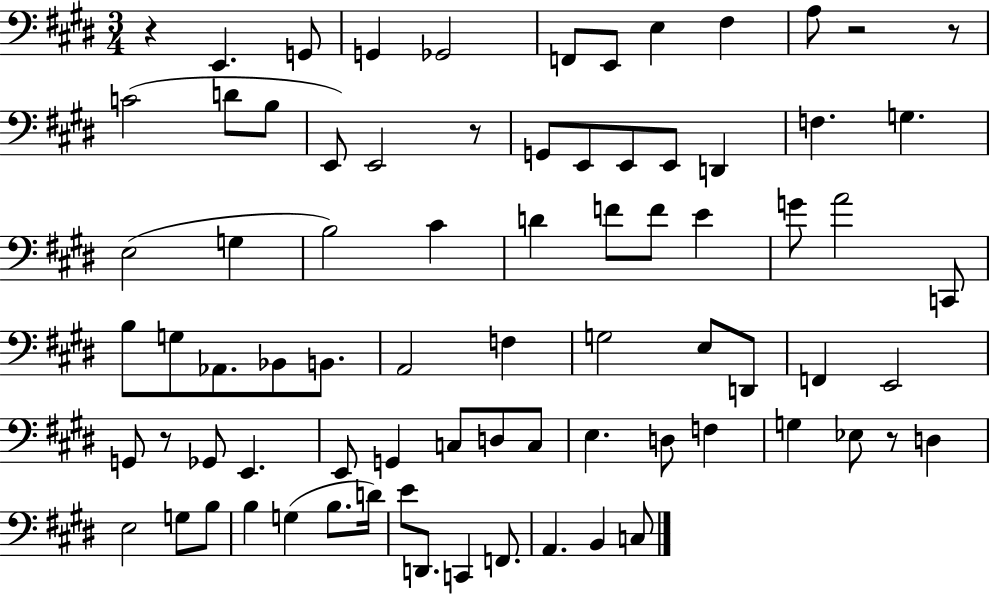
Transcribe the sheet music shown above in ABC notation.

X:1
T:
M:3/4
L:1/8
K:E clef=bass
z2 E,,3 =G,, | =G,,2 _G,,4 | =F,, E,, E,2 ^F,2 | A, z4 z |
(=C4 =D B, | E,,) E,,4 z | =G,, E,, E,, E,, =D,,2 | =F,3 =G,3 |
(E,4 =G,2 | B,4) C2 | =D2 =F =F E2 | =G A4 =C,, |
B, =G, _A,,3/2 _B,, =B,,3/2 | A,,4 =F,2 | =G,4 E, =D,, | =F,,2 E,,4 |
=G,, z _G,, E,,3 | E,, =G,,2 =C, =D, =C, | E,3 =D, =F,2 | =G,2 _E, z =D,2 |
E,4 =G, B, | B,2 (=G,2 B,3/2 =D/2) | E =D,,3/2 =C,,2 =F,,3/2 | A,,3 B,,2 =C, |]